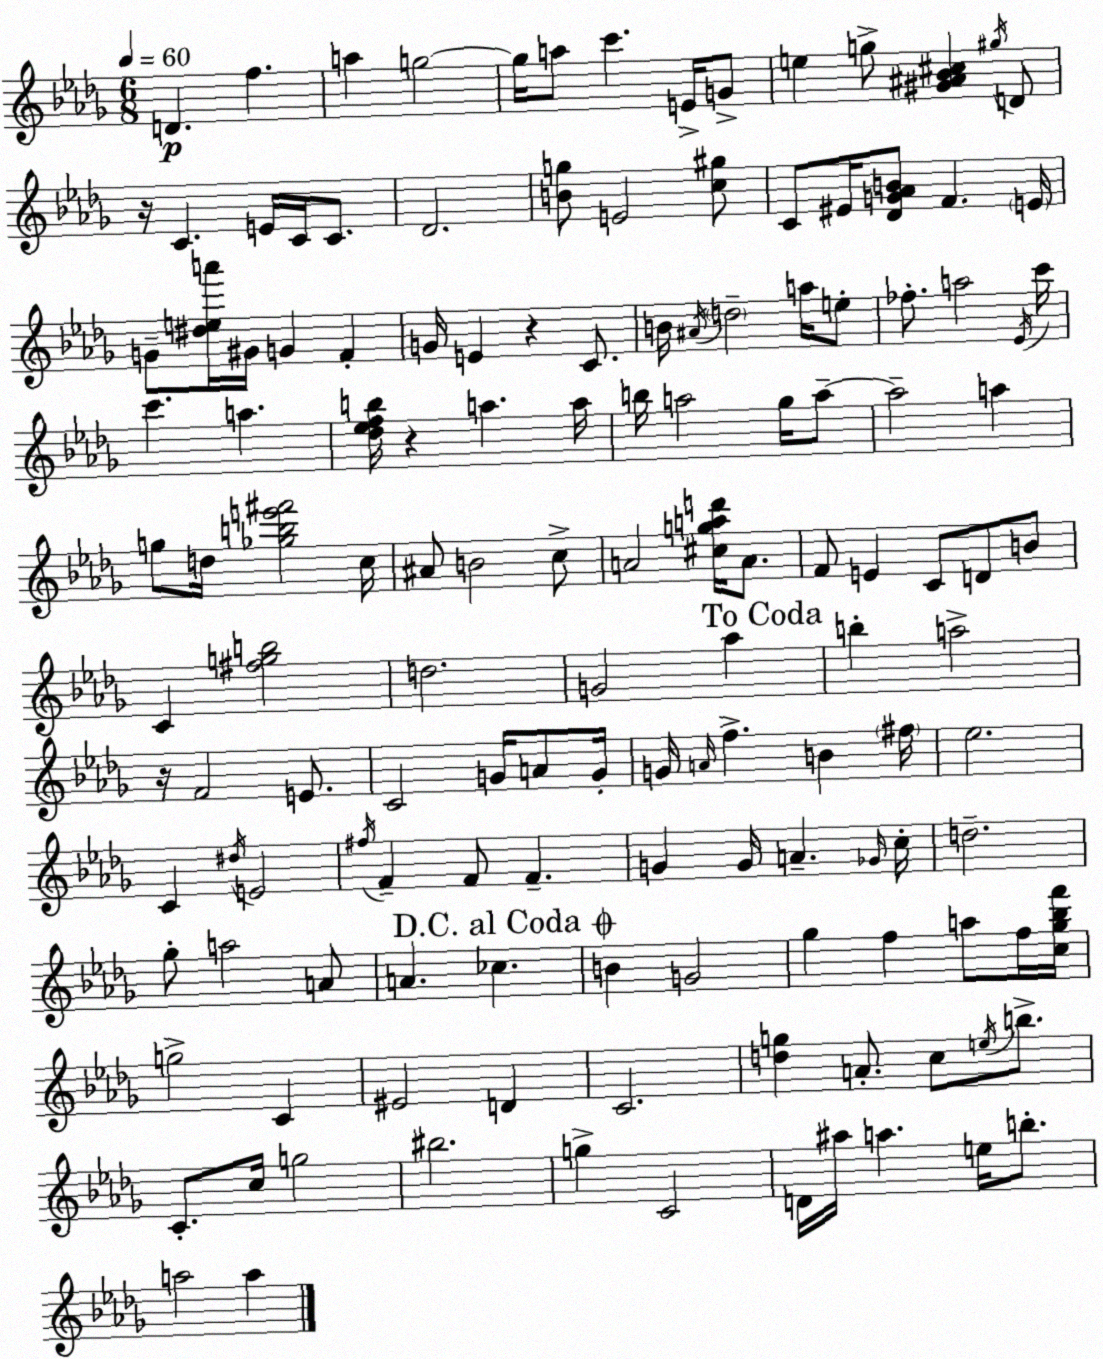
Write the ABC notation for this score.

X:1
T:
M:6/8
L:1/8
Q:1/4=60
K:Bbm
!p!=D3 f3 | =a2 =g4- | =g/2 =a c'3 !accent!=E/2 !accent!=G | =e2 !accent!=g [^G^AB^c]2 {/^g/2} =D |
z/2 C3 =E/2 C/2 C3/2 | D6 | [=B=g] =E4 [c^g] | C ^E/2 [D=GA=B] F3 =E/2 |
!tenuto!=G [^d=e=a']/2 ^G/2 =G2 .F2 | =G/2 =E2 z2 C3/2 | =B/2 {/^A/2} !tenuto!=d4 =a/2 .=e | ._f3/2 =a4 {/E/2} c'/2 |
c'3 =a3 | [def=b]/2 z2 =a3 =a/2 | =b/2 =a4 g/2 !tenuto!=a- | !tenuto!=a4 =a2 |
=g =d/2 [_g=b=e'^f']4 c/2 | ^A =B4 !accent!c | =A4 [^c=g=a=d']/2 =A3/2 | F =E2 C =D =B |
C2 [^f=g=b]4 | =d6 | =G4 a2 "^To Coda"| .=b2 !accent!=a4 |
z/2 F4 =E3/2 | C4 =G/2 =A .=G/2 | =G/2 {=A/2} !accent!f3 =B2 ^f/2 | e6 |
C2 {/^d/2} =E4 | {/^f/2} !tenuto!=F2 =F !tenuto!=F3 | =G2 =G/2 !tenuto!=A3 {_G/2} .c/2 | !tenuto!=d6 |
.g =a4 =A | =A3 _c3 "^D.C. al Coda"| !coda!=B2 =G4 | g2 f2 =a f/2 [cgbf']/2 |
!accent!=g4 C2 | ^E4 =D2 | C6 | [=d=g]2 .=A3/2 c {/=e/2} !accent!=b3/2 |
.C3/2 c/2 =g4 | ^b6 | !accent!=g2 C4 | =D/2 ^a/2 =a3 =e/2 .=b3/2 |
=a4 =a2 |]